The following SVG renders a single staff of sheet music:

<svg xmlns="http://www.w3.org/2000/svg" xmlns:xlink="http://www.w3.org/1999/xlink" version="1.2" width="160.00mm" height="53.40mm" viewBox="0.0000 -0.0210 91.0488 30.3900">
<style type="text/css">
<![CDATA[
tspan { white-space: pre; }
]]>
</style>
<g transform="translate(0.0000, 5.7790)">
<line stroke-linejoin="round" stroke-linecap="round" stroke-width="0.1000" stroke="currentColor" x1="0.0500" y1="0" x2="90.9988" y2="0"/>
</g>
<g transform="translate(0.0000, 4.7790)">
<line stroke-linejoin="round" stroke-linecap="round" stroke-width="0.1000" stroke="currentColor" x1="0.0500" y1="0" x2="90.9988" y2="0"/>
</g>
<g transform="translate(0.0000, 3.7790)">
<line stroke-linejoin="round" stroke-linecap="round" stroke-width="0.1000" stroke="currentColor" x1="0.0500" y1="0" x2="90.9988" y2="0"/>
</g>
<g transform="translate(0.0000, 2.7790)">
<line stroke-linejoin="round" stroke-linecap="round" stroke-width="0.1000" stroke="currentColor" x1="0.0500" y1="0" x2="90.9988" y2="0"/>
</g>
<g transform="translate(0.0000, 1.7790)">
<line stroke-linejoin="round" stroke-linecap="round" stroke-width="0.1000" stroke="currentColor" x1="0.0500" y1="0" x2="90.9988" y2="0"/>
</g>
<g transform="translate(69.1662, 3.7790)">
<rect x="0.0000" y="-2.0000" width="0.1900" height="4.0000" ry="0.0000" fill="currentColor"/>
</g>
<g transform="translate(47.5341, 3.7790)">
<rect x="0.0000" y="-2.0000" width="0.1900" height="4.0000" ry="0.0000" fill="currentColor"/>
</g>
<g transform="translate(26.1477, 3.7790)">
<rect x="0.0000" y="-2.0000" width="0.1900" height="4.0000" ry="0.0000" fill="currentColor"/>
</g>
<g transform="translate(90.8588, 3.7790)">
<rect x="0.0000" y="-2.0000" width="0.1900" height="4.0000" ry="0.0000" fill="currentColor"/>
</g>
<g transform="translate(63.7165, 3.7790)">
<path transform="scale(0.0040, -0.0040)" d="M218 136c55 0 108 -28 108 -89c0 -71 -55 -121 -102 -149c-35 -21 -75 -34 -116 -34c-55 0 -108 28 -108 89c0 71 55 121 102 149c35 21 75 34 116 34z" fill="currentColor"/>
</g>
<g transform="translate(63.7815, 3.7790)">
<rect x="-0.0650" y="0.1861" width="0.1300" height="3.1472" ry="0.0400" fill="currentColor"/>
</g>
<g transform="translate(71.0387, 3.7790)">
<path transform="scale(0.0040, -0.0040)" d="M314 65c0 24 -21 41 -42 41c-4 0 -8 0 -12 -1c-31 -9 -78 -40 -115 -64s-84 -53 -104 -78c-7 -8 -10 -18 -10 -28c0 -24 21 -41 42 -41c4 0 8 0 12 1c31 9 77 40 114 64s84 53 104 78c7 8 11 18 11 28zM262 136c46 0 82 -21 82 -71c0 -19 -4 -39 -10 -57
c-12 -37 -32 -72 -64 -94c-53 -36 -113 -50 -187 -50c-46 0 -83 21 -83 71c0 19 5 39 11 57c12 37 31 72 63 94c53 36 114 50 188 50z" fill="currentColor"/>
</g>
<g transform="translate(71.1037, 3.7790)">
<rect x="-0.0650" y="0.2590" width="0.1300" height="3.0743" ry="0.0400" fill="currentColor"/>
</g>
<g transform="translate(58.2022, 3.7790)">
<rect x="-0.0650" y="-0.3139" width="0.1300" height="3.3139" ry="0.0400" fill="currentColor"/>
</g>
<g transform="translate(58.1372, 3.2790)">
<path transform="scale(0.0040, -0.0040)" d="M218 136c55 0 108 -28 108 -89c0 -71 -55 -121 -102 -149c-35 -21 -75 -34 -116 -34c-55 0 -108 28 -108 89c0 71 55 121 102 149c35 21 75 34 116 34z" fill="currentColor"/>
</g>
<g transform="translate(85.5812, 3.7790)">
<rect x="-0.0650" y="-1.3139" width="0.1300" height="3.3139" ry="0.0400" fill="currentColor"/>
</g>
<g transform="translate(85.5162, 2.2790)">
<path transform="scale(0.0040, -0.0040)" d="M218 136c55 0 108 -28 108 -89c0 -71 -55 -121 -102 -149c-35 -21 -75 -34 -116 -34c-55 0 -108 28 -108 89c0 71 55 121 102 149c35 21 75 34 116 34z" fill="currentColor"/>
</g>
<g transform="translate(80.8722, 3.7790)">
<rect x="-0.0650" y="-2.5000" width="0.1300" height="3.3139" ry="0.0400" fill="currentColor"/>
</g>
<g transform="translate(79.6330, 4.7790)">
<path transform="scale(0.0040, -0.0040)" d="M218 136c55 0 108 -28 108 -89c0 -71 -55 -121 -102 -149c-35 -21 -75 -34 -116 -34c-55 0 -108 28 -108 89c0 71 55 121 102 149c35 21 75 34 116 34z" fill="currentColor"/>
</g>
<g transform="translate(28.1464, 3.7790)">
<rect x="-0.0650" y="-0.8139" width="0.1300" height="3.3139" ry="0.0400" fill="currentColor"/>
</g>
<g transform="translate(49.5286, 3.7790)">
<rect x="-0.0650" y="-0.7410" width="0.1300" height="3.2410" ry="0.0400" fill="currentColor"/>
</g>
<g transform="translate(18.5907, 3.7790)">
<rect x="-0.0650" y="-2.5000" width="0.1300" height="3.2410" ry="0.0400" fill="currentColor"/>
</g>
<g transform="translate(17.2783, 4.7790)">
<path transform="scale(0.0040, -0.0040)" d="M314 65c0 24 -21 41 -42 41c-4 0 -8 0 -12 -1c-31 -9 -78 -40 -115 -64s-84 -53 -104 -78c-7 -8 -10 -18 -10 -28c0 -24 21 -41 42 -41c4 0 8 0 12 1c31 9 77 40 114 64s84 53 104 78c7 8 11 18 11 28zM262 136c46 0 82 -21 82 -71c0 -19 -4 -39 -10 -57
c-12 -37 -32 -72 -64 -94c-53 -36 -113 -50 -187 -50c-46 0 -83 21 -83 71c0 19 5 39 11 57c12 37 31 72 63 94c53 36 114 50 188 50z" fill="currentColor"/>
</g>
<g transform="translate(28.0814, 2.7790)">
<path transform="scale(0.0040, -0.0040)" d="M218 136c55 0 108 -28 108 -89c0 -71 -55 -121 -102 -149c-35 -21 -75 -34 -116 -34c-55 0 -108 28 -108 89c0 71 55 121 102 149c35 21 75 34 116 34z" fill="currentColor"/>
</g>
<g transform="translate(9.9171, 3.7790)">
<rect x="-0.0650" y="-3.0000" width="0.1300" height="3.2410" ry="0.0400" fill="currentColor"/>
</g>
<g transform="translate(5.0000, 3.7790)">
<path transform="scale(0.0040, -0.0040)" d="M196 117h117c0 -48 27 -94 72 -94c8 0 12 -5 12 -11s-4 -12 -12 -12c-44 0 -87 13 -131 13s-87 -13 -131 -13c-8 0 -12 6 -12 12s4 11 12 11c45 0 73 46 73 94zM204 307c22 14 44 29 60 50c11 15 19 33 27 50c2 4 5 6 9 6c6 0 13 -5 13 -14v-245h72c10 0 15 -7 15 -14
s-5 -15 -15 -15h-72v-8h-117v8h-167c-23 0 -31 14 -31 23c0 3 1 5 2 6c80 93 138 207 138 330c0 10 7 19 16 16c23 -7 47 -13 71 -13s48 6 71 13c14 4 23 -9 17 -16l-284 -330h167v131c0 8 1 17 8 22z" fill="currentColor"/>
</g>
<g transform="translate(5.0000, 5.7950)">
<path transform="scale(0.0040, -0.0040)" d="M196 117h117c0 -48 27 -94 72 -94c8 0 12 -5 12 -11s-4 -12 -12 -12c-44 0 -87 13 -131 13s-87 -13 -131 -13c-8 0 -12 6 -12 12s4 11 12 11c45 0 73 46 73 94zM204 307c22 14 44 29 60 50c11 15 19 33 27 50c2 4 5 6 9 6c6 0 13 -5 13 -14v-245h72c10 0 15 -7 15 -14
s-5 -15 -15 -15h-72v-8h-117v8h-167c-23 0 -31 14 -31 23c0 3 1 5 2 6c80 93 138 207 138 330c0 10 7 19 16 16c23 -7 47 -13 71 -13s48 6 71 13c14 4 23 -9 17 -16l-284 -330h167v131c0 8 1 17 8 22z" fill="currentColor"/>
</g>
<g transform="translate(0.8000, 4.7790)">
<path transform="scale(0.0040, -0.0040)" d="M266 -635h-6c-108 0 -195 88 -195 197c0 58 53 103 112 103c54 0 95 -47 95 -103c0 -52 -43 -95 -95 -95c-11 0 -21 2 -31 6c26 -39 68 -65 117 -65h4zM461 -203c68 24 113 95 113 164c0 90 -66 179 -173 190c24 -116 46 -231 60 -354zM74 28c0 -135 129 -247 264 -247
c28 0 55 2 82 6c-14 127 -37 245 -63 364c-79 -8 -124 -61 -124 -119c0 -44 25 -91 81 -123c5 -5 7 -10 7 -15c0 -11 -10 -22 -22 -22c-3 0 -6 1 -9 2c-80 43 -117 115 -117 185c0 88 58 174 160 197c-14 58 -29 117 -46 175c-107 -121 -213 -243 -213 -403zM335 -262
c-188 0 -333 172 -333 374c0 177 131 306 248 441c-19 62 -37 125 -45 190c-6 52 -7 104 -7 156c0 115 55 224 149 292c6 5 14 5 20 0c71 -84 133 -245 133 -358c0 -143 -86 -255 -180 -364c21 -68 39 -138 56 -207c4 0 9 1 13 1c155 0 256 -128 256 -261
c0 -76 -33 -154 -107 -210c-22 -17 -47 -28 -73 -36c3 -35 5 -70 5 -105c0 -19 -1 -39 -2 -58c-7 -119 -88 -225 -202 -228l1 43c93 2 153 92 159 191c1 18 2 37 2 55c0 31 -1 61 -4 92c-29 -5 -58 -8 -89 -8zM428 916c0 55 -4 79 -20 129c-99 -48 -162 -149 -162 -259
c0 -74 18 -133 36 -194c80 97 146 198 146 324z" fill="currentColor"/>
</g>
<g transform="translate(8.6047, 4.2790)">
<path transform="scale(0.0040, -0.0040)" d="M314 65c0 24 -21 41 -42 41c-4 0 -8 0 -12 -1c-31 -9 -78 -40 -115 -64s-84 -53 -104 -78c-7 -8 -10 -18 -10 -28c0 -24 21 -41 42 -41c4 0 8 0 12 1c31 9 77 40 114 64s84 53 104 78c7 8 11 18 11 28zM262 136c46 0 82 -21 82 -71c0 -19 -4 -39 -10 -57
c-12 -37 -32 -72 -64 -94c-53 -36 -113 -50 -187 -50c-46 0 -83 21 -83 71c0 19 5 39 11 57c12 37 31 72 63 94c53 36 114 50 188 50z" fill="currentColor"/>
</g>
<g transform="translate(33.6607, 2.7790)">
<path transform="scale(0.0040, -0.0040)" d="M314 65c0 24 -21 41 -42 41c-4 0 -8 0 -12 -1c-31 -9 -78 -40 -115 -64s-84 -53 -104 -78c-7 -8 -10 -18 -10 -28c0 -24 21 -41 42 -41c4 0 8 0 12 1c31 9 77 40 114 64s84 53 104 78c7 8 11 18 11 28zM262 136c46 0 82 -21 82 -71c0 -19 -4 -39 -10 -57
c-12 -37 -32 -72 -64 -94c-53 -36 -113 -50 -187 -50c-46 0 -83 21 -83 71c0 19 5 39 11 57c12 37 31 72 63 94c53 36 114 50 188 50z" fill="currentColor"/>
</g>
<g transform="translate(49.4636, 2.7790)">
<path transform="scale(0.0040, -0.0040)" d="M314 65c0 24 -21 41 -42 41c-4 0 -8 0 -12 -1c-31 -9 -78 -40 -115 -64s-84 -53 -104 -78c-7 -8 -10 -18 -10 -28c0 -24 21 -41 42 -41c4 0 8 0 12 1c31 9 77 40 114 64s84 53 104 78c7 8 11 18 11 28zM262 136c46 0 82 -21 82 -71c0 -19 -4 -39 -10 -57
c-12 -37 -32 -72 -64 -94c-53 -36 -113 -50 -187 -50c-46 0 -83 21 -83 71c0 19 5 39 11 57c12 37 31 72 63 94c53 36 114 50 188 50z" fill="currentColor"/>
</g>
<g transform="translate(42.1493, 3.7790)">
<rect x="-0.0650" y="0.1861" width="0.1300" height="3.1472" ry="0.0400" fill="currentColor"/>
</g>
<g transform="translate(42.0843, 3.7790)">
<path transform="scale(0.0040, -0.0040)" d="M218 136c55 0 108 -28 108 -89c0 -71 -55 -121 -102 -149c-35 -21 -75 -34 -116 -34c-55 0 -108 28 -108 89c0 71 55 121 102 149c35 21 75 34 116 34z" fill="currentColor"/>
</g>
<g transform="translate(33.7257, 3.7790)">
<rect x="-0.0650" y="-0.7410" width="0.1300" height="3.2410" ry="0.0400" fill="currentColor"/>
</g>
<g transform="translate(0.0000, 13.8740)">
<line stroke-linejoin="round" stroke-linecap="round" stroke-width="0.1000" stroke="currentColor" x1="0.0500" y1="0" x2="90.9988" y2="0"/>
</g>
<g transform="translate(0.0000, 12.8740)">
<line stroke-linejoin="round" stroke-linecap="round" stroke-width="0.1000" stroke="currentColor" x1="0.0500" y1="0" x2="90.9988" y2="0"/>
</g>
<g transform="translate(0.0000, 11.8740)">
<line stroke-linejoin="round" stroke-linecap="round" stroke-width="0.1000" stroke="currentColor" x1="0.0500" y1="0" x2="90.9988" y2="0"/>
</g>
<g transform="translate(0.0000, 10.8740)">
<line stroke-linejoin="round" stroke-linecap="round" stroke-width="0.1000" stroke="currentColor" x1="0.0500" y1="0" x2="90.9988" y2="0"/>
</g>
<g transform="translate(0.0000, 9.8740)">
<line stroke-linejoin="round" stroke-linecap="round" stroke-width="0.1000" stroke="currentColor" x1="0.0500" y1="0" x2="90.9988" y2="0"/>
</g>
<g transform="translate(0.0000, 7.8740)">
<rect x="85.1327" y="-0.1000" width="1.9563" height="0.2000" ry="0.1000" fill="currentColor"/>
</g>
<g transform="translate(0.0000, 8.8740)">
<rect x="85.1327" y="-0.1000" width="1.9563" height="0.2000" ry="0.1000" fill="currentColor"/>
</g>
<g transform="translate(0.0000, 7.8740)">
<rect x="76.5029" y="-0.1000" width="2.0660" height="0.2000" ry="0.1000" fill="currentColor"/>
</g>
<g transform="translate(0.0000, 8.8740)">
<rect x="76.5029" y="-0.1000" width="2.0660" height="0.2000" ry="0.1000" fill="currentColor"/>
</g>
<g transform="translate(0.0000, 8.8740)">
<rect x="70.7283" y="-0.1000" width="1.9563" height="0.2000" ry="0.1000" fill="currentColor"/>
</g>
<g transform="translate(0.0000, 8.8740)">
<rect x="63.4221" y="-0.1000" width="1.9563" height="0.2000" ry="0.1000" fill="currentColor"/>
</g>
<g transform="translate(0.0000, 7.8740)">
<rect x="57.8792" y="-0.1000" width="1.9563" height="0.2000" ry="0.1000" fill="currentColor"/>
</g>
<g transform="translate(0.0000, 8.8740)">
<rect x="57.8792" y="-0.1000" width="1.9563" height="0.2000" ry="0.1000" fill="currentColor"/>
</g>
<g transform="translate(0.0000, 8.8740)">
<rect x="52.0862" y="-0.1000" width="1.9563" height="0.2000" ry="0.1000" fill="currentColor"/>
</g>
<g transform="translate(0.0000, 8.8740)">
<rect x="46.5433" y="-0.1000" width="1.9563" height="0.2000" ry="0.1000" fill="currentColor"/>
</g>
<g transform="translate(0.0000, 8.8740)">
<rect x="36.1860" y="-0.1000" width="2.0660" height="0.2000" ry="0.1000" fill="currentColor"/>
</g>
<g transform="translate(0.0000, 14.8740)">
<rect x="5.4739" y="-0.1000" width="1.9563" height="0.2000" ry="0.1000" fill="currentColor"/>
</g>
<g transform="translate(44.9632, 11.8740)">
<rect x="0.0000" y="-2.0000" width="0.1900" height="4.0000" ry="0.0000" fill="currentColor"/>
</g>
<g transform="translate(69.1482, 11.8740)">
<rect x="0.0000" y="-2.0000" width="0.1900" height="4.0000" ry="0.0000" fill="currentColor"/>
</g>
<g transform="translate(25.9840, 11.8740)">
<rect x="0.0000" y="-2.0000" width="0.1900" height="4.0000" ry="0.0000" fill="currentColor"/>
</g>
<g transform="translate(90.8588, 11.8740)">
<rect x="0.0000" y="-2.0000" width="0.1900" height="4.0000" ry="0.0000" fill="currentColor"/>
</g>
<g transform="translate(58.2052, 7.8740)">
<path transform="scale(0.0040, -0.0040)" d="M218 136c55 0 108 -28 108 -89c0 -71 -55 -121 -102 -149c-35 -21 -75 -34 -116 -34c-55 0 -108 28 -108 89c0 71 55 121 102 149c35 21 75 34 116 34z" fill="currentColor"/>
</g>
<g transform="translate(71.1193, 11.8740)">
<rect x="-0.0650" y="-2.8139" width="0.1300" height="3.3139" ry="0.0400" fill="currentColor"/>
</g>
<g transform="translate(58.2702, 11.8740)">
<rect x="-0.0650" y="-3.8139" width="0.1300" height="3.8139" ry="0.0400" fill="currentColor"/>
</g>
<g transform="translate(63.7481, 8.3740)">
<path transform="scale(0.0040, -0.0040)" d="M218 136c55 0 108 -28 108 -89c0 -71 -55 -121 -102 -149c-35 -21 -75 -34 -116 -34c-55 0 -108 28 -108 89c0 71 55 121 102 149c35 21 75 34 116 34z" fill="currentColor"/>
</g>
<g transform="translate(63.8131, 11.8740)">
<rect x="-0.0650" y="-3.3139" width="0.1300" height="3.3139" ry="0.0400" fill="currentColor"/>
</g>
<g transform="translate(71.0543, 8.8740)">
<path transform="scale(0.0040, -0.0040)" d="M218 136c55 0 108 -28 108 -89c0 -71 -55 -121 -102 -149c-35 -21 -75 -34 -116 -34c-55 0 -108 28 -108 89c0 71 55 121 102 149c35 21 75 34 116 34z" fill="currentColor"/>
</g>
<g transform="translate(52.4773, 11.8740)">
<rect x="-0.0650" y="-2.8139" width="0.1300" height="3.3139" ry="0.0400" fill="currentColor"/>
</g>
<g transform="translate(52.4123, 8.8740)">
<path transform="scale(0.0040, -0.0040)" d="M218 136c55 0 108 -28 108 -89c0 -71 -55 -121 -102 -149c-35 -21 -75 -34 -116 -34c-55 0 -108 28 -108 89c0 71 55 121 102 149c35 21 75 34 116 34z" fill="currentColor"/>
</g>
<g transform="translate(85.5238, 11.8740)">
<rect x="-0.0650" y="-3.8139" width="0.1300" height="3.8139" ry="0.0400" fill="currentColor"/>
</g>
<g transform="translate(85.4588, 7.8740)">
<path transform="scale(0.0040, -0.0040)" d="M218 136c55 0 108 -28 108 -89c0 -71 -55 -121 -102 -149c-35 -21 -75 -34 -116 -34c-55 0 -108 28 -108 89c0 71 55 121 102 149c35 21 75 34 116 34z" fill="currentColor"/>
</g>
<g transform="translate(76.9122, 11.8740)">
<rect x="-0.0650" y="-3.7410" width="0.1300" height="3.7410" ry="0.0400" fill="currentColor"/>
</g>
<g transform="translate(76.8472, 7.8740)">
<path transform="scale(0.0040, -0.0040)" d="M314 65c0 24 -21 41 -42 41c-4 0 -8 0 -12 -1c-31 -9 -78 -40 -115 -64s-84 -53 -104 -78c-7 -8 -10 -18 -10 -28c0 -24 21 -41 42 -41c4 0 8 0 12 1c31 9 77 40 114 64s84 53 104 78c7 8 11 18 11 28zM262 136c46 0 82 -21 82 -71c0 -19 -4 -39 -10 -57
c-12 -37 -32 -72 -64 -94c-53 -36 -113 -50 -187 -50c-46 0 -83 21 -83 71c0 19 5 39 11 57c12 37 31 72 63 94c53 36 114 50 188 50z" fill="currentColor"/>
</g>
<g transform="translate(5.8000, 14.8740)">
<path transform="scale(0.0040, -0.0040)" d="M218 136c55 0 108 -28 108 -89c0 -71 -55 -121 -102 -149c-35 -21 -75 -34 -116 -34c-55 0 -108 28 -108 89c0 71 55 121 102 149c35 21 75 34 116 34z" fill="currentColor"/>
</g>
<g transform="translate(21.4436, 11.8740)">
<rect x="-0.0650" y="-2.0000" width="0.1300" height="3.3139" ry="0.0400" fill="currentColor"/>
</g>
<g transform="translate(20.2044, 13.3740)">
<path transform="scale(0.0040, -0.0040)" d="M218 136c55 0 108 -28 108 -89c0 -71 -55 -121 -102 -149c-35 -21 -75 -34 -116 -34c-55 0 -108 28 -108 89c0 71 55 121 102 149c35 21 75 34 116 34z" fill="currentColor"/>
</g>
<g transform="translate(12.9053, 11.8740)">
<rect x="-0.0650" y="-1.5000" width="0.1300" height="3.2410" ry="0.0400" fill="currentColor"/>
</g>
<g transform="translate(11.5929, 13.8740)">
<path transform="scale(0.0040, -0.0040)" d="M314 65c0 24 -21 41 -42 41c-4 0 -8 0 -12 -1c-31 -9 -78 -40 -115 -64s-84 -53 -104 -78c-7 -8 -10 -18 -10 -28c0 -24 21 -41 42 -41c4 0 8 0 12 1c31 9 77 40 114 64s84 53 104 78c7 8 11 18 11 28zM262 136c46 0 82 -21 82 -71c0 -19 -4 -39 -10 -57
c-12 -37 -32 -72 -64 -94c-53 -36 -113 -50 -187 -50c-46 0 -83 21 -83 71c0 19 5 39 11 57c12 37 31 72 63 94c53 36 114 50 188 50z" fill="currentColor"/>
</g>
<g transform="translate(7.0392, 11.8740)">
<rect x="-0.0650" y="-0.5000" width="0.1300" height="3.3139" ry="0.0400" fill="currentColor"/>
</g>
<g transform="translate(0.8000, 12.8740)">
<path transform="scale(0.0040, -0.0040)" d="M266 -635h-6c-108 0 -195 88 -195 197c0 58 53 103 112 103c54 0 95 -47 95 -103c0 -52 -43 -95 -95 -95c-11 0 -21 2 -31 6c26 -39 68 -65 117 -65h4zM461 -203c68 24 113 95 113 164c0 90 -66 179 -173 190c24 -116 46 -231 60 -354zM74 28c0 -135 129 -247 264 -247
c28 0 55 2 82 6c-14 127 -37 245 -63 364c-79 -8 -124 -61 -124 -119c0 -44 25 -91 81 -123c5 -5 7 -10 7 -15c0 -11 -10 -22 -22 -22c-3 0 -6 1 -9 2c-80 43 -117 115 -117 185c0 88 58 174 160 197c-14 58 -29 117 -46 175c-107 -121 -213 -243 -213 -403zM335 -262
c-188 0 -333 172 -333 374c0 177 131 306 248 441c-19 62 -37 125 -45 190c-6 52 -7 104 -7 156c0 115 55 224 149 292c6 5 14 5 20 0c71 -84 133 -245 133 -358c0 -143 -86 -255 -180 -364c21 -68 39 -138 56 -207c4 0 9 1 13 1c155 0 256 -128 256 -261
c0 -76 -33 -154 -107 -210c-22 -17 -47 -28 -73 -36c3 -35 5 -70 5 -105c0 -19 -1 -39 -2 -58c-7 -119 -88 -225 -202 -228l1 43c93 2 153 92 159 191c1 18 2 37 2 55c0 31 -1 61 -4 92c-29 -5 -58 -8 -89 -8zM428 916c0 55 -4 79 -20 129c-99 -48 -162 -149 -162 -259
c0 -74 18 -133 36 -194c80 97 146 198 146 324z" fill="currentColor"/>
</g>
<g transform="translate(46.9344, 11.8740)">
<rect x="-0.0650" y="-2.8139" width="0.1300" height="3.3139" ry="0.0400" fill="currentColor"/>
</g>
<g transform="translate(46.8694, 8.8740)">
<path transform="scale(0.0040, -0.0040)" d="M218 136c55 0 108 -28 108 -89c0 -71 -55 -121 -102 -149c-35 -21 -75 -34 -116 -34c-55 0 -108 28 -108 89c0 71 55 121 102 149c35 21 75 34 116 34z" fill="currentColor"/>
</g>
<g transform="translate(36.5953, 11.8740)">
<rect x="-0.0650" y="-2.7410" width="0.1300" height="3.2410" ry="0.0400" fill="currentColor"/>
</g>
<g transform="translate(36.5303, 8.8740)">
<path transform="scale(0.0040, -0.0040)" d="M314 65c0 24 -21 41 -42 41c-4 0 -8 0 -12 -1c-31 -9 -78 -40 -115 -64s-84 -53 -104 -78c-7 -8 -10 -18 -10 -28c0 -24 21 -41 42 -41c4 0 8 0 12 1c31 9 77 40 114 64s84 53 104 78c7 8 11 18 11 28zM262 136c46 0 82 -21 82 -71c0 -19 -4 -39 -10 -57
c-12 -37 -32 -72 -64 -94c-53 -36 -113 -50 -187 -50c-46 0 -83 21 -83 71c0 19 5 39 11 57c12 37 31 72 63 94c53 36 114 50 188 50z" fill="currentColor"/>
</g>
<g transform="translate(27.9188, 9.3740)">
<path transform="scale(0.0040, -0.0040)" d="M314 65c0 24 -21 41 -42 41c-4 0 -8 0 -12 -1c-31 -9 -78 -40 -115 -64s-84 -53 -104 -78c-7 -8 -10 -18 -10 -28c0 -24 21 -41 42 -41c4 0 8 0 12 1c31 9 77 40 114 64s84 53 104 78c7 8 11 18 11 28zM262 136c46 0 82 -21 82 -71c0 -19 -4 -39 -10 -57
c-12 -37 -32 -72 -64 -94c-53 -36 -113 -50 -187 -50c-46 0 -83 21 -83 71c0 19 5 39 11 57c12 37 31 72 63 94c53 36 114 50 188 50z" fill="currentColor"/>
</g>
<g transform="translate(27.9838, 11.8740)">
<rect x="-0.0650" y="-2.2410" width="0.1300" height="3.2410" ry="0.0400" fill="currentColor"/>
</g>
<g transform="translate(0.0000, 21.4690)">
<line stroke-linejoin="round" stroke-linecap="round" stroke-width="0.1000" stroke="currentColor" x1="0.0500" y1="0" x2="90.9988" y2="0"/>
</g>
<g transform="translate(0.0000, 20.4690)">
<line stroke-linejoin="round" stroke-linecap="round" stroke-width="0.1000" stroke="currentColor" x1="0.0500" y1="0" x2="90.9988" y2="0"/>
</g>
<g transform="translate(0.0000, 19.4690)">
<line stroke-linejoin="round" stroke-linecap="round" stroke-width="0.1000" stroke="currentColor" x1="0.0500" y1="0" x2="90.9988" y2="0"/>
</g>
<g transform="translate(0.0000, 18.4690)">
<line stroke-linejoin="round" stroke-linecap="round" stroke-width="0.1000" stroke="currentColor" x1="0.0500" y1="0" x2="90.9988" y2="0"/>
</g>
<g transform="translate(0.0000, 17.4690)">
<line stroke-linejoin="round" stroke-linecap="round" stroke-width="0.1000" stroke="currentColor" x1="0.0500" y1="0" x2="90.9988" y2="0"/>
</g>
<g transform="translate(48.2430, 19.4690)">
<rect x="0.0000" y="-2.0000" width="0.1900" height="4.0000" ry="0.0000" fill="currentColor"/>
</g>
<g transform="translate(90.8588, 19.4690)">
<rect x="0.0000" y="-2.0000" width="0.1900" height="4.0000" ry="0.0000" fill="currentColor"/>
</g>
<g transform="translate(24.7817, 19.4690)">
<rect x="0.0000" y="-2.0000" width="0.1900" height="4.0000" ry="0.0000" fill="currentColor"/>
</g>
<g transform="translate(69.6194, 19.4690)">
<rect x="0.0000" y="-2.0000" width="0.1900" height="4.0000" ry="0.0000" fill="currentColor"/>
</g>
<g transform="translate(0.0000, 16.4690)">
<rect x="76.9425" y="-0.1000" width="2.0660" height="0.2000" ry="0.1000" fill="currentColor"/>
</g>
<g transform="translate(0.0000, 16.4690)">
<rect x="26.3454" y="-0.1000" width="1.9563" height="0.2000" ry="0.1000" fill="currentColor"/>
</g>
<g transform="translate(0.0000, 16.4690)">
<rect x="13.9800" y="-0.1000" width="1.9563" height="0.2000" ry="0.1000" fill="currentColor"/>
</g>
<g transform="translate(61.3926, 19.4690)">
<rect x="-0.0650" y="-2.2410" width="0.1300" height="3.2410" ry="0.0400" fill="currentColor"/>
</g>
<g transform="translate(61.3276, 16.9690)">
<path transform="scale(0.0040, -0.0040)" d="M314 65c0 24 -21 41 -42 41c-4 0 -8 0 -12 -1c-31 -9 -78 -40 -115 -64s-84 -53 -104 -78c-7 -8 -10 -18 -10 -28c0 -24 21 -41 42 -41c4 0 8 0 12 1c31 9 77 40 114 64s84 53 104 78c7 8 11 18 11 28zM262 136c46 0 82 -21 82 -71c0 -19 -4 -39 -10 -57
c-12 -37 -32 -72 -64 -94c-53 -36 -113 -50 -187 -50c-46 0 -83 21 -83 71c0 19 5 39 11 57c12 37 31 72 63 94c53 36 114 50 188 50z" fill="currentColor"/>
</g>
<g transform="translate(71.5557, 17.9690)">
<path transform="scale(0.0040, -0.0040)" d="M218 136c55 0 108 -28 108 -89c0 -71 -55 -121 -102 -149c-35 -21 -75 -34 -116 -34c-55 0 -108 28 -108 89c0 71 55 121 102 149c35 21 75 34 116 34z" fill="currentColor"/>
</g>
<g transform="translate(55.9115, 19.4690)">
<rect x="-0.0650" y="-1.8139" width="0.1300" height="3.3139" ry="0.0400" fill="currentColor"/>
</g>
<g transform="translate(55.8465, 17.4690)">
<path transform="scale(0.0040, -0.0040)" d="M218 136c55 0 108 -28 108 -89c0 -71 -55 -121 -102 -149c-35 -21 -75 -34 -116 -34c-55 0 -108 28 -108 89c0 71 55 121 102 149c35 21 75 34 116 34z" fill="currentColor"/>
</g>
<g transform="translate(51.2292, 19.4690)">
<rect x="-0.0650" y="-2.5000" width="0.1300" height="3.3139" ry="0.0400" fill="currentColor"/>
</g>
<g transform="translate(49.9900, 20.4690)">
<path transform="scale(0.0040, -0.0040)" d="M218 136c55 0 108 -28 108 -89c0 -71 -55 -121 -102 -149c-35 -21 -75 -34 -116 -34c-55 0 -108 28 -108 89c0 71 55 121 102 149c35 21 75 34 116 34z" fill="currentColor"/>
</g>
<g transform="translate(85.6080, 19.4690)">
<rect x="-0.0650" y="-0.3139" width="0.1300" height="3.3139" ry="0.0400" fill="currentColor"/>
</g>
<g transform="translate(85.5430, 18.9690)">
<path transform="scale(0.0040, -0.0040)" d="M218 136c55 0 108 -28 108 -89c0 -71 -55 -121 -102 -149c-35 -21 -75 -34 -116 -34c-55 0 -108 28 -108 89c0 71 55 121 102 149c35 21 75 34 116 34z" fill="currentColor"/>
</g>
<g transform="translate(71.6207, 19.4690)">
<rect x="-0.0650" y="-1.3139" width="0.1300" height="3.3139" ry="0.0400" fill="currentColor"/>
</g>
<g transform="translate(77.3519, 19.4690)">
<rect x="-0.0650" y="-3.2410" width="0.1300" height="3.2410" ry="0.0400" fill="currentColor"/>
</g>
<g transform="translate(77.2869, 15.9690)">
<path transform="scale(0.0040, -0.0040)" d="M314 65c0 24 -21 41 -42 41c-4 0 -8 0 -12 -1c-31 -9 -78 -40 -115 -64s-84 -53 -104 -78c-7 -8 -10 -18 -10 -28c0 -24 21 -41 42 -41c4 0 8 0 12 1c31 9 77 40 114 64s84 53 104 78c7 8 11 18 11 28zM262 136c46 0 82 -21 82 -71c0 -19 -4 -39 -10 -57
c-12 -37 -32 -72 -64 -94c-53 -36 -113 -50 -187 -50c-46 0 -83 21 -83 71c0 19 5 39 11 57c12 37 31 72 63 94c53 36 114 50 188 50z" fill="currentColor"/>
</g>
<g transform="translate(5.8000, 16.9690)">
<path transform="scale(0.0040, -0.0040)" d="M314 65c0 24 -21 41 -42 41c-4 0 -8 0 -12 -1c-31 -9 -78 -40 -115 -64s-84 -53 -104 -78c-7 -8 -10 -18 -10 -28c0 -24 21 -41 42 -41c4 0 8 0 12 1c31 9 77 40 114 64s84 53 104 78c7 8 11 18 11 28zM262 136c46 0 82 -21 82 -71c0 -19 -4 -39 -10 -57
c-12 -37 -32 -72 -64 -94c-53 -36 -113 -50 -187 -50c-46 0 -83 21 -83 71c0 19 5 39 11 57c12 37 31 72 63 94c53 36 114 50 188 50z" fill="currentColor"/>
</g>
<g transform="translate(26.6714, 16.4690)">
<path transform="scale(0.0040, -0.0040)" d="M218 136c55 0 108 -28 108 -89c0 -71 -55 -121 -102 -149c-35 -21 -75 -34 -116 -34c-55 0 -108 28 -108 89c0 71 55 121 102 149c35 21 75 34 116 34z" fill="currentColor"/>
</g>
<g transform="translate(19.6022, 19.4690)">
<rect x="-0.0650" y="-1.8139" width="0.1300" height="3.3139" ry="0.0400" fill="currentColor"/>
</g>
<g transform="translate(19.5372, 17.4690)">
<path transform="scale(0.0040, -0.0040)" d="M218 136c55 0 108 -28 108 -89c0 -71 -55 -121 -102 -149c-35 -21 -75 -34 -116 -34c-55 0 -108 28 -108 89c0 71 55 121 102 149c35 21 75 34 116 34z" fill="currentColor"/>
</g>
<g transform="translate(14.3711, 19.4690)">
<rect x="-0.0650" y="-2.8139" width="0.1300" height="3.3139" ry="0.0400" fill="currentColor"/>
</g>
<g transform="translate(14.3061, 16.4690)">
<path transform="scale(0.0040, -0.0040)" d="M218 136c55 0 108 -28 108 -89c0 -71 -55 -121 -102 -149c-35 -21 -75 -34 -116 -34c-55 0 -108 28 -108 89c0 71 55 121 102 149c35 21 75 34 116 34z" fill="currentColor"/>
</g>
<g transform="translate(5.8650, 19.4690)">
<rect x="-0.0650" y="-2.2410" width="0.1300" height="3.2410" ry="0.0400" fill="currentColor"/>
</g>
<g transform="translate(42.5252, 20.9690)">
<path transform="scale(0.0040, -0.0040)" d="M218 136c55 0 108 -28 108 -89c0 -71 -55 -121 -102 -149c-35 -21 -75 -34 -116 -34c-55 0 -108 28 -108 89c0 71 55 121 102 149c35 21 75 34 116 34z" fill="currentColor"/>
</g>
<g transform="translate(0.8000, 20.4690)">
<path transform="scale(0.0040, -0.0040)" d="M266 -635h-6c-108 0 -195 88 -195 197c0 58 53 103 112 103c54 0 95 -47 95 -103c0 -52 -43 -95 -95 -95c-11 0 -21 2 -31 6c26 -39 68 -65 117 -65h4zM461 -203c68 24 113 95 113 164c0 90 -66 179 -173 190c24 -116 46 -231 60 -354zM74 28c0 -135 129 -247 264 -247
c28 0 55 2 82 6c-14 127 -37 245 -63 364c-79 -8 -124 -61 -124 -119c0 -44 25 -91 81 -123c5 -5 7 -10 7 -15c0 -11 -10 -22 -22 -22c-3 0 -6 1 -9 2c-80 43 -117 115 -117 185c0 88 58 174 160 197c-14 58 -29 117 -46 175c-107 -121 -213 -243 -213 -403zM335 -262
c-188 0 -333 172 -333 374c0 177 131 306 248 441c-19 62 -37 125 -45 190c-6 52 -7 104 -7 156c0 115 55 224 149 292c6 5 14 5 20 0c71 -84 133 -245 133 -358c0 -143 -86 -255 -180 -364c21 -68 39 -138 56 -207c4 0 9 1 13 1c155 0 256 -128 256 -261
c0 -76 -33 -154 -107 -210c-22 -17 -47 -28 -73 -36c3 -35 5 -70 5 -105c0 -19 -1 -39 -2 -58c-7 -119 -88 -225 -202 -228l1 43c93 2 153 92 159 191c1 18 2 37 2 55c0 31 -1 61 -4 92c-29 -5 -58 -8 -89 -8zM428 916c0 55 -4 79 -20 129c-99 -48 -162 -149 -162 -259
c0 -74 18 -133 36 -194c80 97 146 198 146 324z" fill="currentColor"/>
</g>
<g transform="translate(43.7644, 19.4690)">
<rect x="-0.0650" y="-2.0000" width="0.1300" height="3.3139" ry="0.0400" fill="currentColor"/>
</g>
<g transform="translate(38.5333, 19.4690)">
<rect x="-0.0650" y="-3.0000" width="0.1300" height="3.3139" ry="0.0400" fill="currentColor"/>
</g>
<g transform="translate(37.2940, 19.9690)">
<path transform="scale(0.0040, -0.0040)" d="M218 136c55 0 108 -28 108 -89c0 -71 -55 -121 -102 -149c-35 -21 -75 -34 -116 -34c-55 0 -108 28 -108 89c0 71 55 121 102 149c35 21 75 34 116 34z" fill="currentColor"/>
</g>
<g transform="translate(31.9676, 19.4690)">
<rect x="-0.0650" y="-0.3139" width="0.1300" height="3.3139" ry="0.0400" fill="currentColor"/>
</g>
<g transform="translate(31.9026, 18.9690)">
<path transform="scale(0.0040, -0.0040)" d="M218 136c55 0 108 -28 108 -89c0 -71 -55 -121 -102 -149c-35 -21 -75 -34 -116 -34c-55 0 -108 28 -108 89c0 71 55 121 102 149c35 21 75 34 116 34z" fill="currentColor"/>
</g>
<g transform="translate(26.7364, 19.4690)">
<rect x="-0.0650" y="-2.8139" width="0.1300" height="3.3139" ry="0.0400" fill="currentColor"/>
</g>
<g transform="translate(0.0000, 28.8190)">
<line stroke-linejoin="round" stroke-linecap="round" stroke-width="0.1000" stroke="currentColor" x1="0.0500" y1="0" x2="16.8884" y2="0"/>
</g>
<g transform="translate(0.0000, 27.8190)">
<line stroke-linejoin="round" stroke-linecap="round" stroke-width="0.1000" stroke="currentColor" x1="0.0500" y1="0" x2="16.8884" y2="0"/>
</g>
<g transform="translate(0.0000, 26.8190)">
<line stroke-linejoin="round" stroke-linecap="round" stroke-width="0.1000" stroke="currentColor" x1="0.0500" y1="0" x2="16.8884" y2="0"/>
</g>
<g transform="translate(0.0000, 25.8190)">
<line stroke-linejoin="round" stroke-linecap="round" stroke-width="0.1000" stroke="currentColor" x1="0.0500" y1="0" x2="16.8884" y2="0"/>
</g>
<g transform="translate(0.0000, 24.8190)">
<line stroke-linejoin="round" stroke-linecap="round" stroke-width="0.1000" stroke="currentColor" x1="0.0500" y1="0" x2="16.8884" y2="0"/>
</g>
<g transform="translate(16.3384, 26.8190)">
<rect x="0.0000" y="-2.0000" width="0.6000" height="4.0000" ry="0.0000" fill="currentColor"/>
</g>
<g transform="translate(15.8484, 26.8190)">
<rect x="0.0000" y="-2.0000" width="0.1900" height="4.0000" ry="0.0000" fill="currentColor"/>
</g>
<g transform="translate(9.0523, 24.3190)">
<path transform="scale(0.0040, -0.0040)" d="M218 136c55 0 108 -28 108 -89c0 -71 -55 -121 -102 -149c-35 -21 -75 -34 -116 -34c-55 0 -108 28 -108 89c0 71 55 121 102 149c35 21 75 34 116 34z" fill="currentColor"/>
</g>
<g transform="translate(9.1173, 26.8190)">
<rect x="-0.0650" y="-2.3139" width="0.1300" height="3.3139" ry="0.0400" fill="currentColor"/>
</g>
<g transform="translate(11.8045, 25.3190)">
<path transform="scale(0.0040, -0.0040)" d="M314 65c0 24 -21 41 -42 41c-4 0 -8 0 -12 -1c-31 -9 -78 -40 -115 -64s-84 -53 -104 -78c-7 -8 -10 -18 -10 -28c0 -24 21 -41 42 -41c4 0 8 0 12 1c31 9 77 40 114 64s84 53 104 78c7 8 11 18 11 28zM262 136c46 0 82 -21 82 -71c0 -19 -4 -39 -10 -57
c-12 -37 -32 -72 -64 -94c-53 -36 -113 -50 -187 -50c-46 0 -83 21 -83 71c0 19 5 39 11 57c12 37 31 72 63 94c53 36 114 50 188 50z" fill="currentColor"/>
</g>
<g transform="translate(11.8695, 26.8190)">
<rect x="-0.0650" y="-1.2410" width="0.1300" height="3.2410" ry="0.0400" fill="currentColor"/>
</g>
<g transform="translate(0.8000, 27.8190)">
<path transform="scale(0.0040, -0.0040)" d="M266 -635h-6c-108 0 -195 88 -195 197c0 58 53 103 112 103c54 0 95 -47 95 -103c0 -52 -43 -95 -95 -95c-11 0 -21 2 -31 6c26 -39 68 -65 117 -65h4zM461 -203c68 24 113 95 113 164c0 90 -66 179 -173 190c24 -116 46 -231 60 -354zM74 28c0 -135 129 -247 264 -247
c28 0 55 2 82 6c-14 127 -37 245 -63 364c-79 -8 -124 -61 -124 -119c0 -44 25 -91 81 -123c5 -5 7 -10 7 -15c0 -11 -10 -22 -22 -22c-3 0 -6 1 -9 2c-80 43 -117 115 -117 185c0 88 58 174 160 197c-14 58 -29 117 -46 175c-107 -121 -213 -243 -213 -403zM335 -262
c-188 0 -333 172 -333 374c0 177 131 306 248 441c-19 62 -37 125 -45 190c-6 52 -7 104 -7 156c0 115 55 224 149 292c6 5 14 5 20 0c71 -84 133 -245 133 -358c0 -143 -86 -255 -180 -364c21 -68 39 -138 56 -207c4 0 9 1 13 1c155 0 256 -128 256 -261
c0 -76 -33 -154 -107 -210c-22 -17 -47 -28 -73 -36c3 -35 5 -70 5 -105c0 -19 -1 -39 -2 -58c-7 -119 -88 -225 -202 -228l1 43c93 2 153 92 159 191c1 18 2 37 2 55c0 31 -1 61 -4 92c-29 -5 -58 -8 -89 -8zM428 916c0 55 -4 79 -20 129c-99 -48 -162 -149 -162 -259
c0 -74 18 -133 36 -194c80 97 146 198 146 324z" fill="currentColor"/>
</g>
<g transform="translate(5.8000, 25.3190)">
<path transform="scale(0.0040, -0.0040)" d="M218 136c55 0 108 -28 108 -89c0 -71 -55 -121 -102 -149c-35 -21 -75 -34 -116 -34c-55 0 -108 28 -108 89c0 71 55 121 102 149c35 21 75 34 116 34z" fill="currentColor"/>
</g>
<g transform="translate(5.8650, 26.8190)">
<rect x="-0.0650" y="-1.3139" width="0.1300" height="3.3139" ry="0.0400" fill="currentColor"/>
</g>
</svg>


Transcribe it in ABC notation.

X:1
T:
M:4/4
L:1/8
K:C
A4 G4 | d2 d4 B2 | d4 c2 B2 | B4 G2 e2 |
C2 E4 F2 | g4 a4 | a2 a2 c'2 b2 | a2 c'4 c'2 |
g4 a2 f2 | a2 c2 A2 F2 | G2 f2 g4 | e2 b4 c2 |
e2 g2 e4 |]